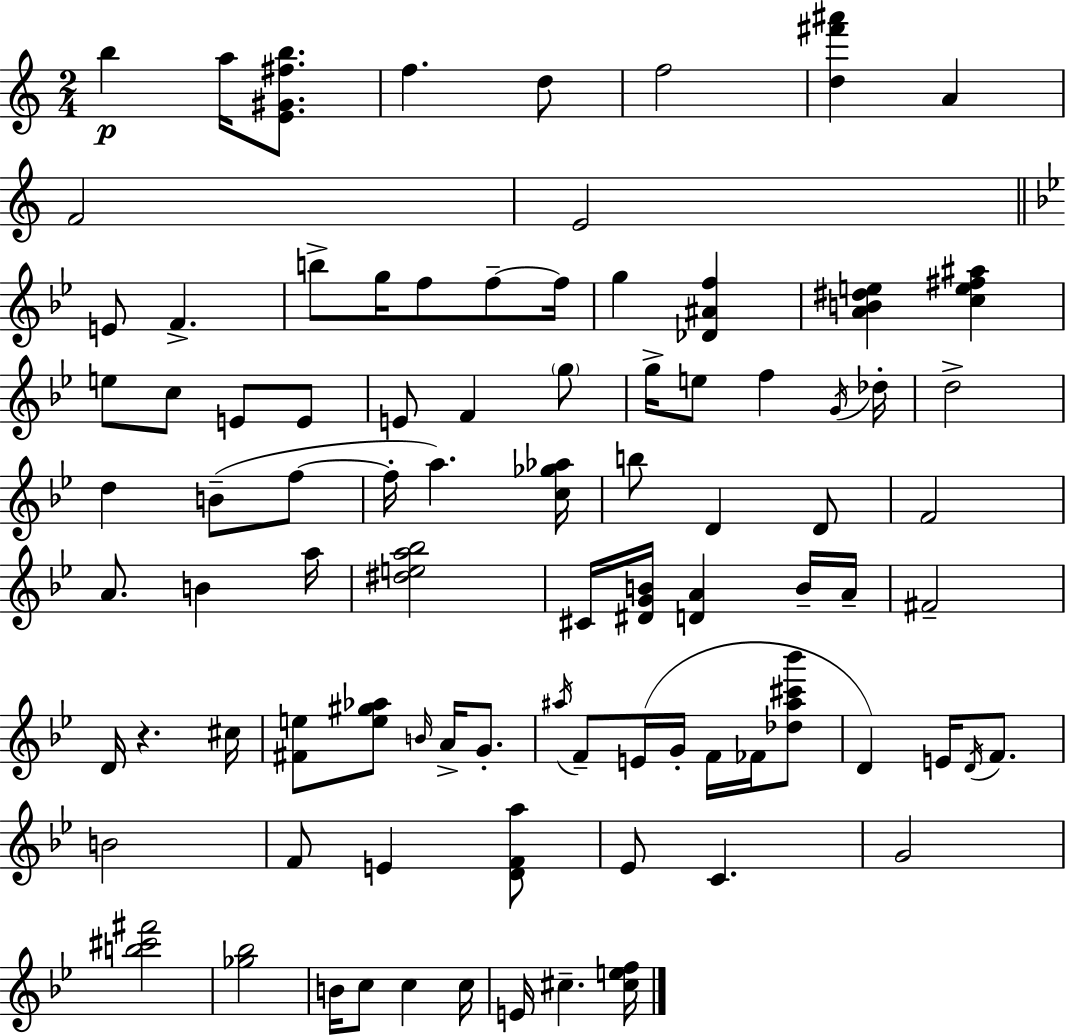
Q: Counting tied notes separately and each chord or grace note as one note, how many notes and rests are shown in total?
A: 89